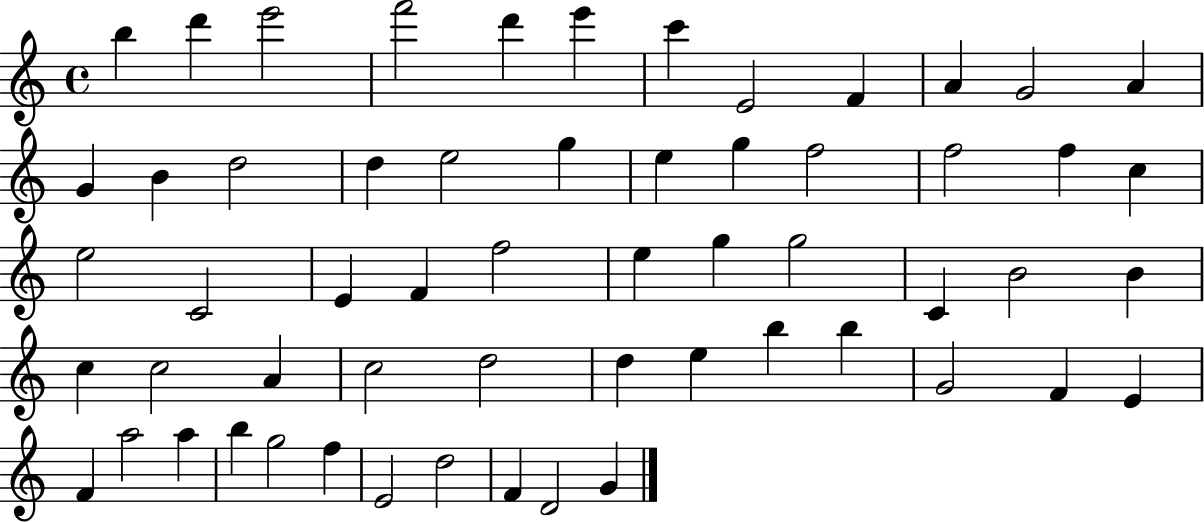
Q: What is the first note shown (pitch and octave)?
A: B5